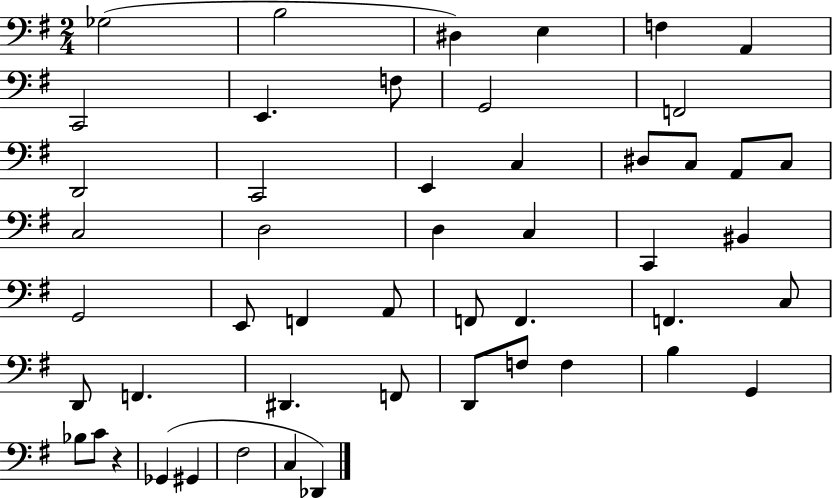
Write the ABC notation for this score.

X:1
T:
M:2/4
L:1/8
K:G clef=bass
(_G,4 | B,4 | ^D,2) E,2 | =F,2 A,,2 |
C,,4 | E,,3 =F, | G,,4 | =F,,4 |
D,,4 | C,,4 | E,,2 C,2 | ^D, C, A,, C, |
C,4 | D,4 | D,2 C,2 | C,,2 ^B,,2 |
G,,4 | E,, =F,,2 A,, | =F,, =F,,3 | =F,,3 C, |
D,, =F,,3 | ^D,,3 =F,, | D,, =F, =F,2 | B,2 G,,2 |
_B, C z2 | (_G,,2 ^G,,2 | F,4 | C,2 _D,,2) |]